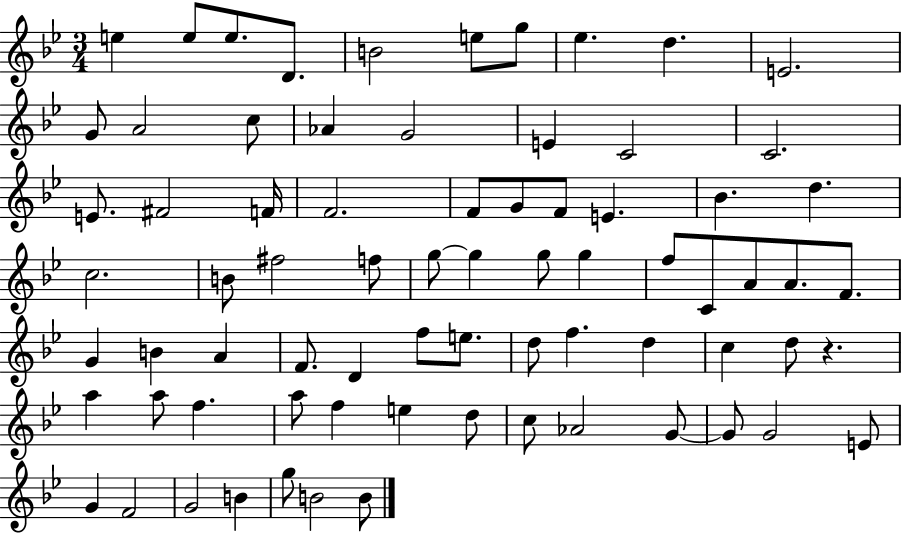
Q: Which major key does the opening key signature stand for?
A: Bb major